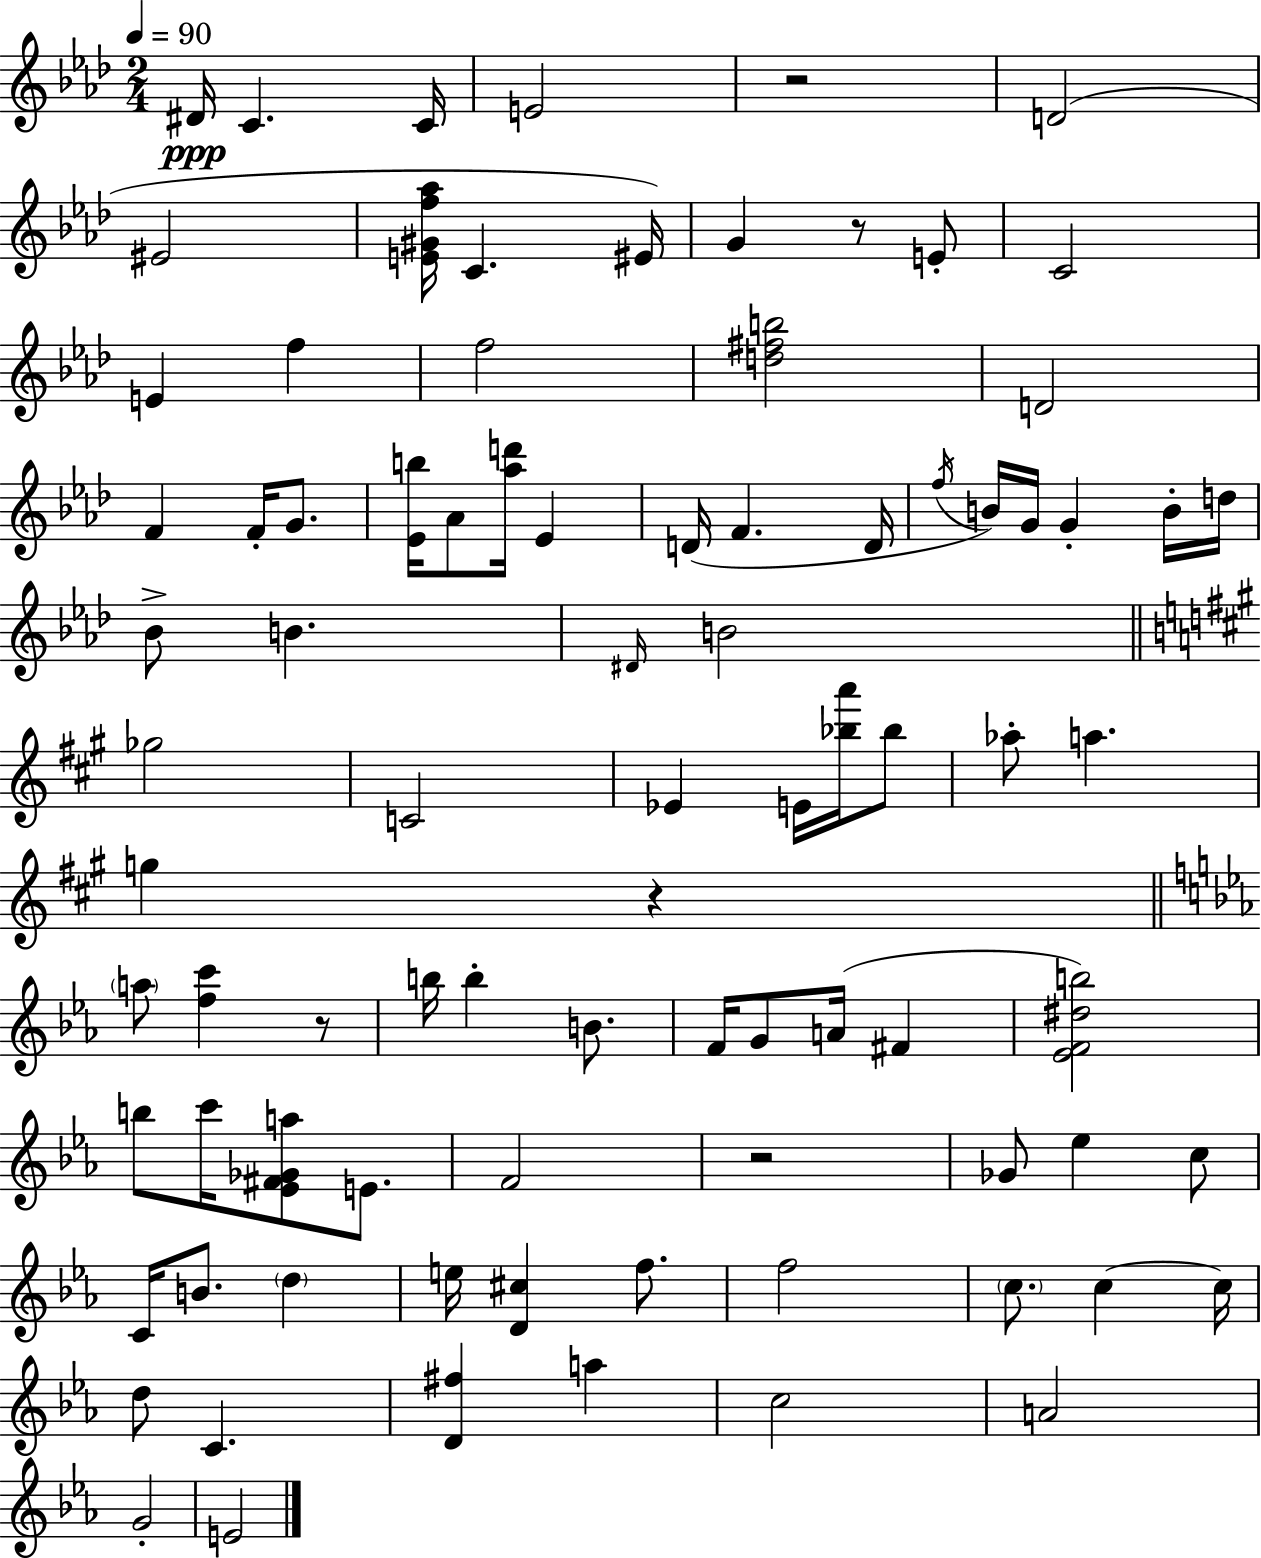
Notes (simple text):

D#4/s C4/q. C4/s E4/h R/h D4/h E#4/h [E4,G#4,F5,Ab5]/s C4/q. E#4/s G4/q R/e E4/e C4/h E4/q F5/q F5/h [D5,F#5,B5]/h D4/h F4/q F4/s G4/e. [Eb4,B5]/s Ab4/e [Ab5,D6]/s Eb4/q D4/s F4/q. D4/s {F5/s} B4/s G4/s G4/q B4/s D5/s Bb4/e B4/q. {D#4/s} B4/h Gb5/h C4/h Eb4/q E4/s [Bb5,A6]/s Bb5/e Ab5/e A5/q. G5/q R/q A5/e [F5,C6]/q R/e B5/s B5/q B4/e. F4/s G4/e A4/s F#4/q [Eb4,F4,D#5,B5]/h B5/e C6/s [Eb4,F#4,Gb4,A5]/e E4/e. F4/h R/h Gb4/e Eb5/q C5/e C4/s B4/e. D5/q E5/s [D4,C#5]/q F5/e. F5/h C5/e. C5/q C5/s D5/e C4/q. [D4,F#5]/q A5/q C5/h A4/h G4/h E4/h